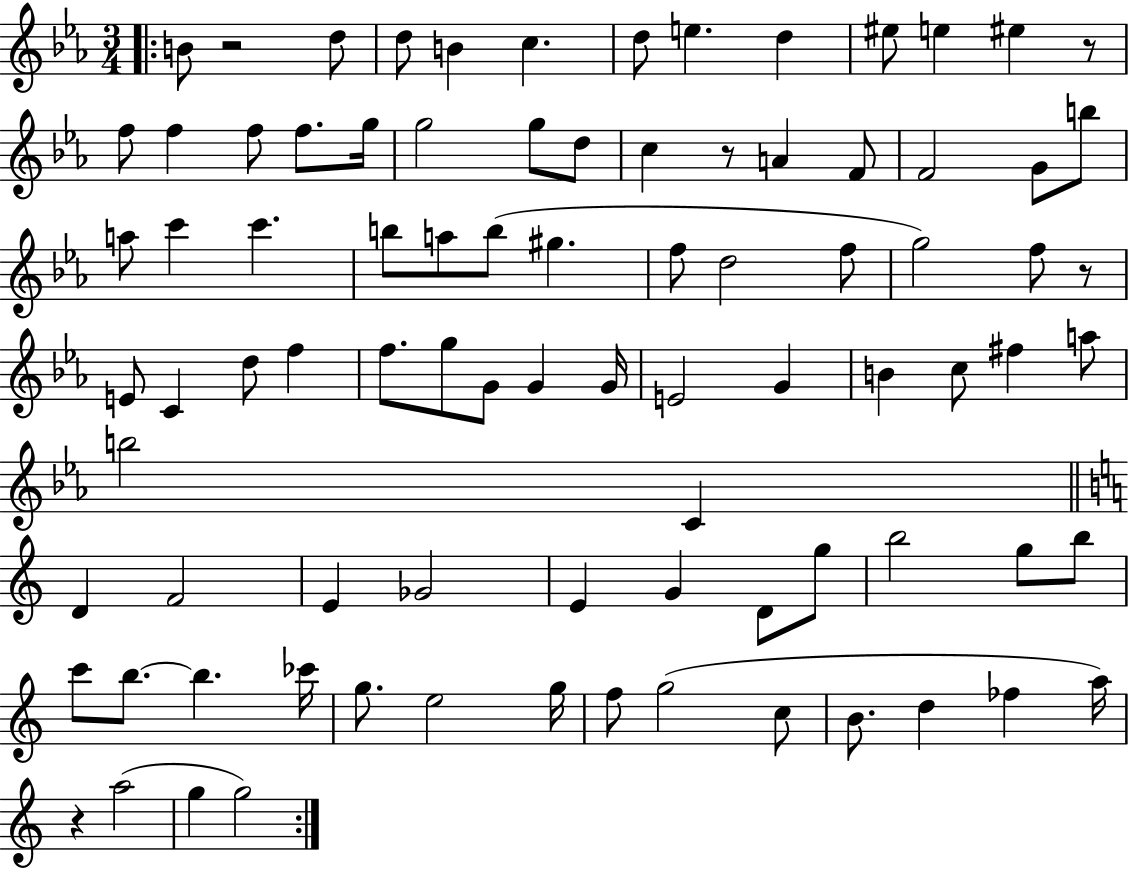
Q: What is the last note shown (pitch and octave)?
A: G5